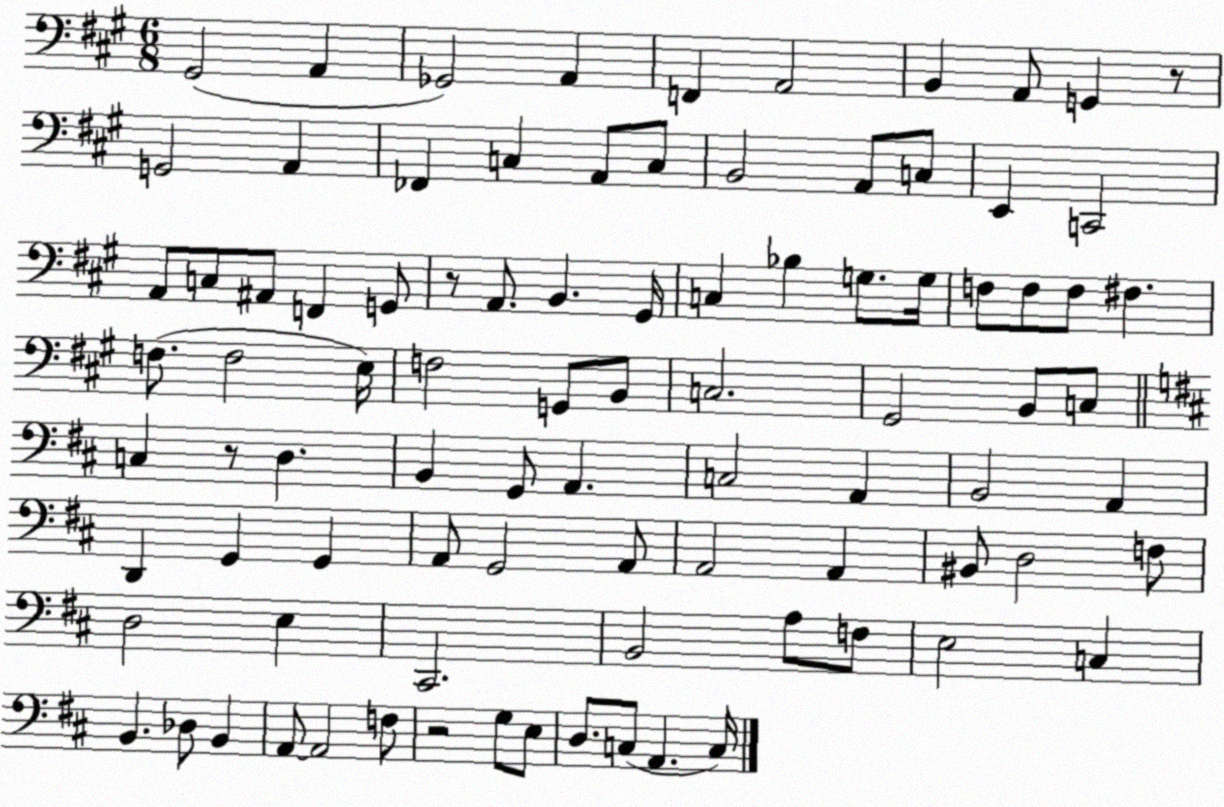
X:1
T:
M:6/8
L:1/8
K:A clef=bass
(G,,4 A,,2 | _G,,4) A,,2 | =F,,2 A,,4 | B,,2 A,, =G,,2 z |
=G,,4 A,,2 | _F,,2 =C,2 A,, =C, | B,,4 A,, =C, | E,,2 =C,,4 |
A,, =C, ^A,, =F,,2 =G,, | z A,,3/2 B,,3 G,,/2 | =C,2 _B,2 =G,3/2 =G,/2 | =F, =F, =F, ^F,3 |
(=F,3/2 =F,4 E,/2) | =F,4 =G,, B,, | =C,6 | G,,4 B,, =C, ||
K:D clef=bass
=C,2 z D,3 | B,,2 G,, A,,3 | =C,4 A,,2 | B,,4 A,,2 |
D,,2 G,,2 G,,2 | A,, G,,4 A,, | A,,4 A,,2 | ^B,, D,4 =F, |
D,4 E,2 | C,,6 | B,,4 A, =F, | E,4 =C,2 |
B,,3 _D, B,,2 | A,,- A,,4 =F, | z4 G, E, | D,3/2 (=C, A,,3 =C,/2) |]